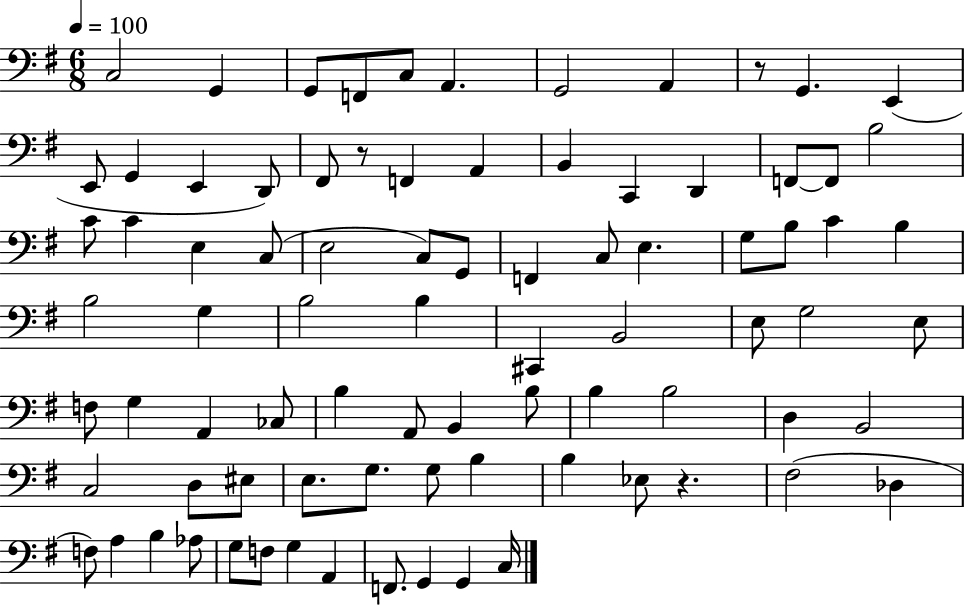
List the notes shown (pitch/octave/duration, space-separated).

C3/h G2/q G2/e F2/e C3/e A2/q. G2/h A2/q R/e G2/q. E2/q E2/e G2/q E2/q D2/e F#2/e R/e F2/q A2/q B2/q C2/q D2/q F2/e F2/e B3/h C4/e C4/q E3/q C3/e E3/h C3/e G2/e F2/q C3/e E3/q. G3/e B3/e C4/q B3/q B3/h G3/q B3/h B3/q C#2/q B2/h E3/e G3/h E3/e F3/e G3/q A2/q Cb3/e B3/q A2/e B2/q B3/e B3/q B3/h D3/q B2/h C3/h D3/e E#3/e E3/e. G3/e. G3/e B3/q B3/q Eb3/e R/q. F#3/h Db3/q F3/e A3/q B3/q Ab3/e G3/e F3/e G3/q A2/q F2/e. G2/q G2/q C3/s